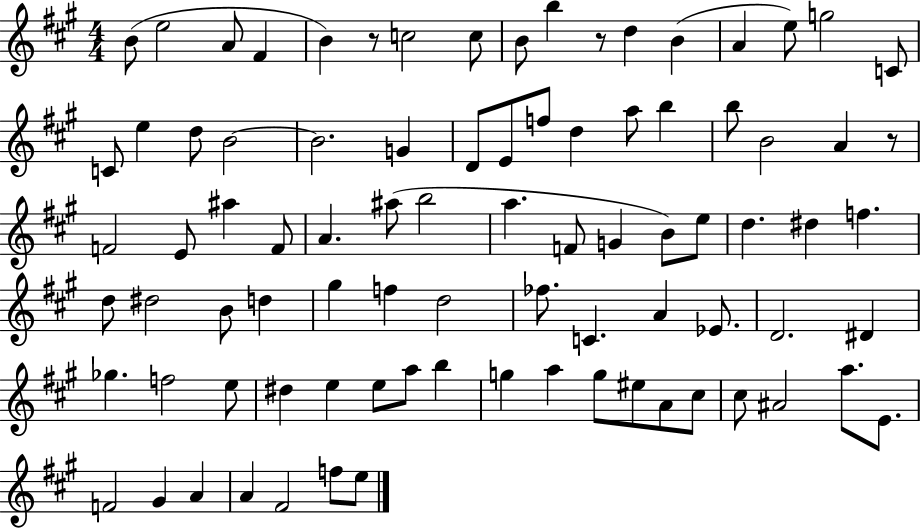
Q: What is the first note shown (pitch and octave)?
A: B4